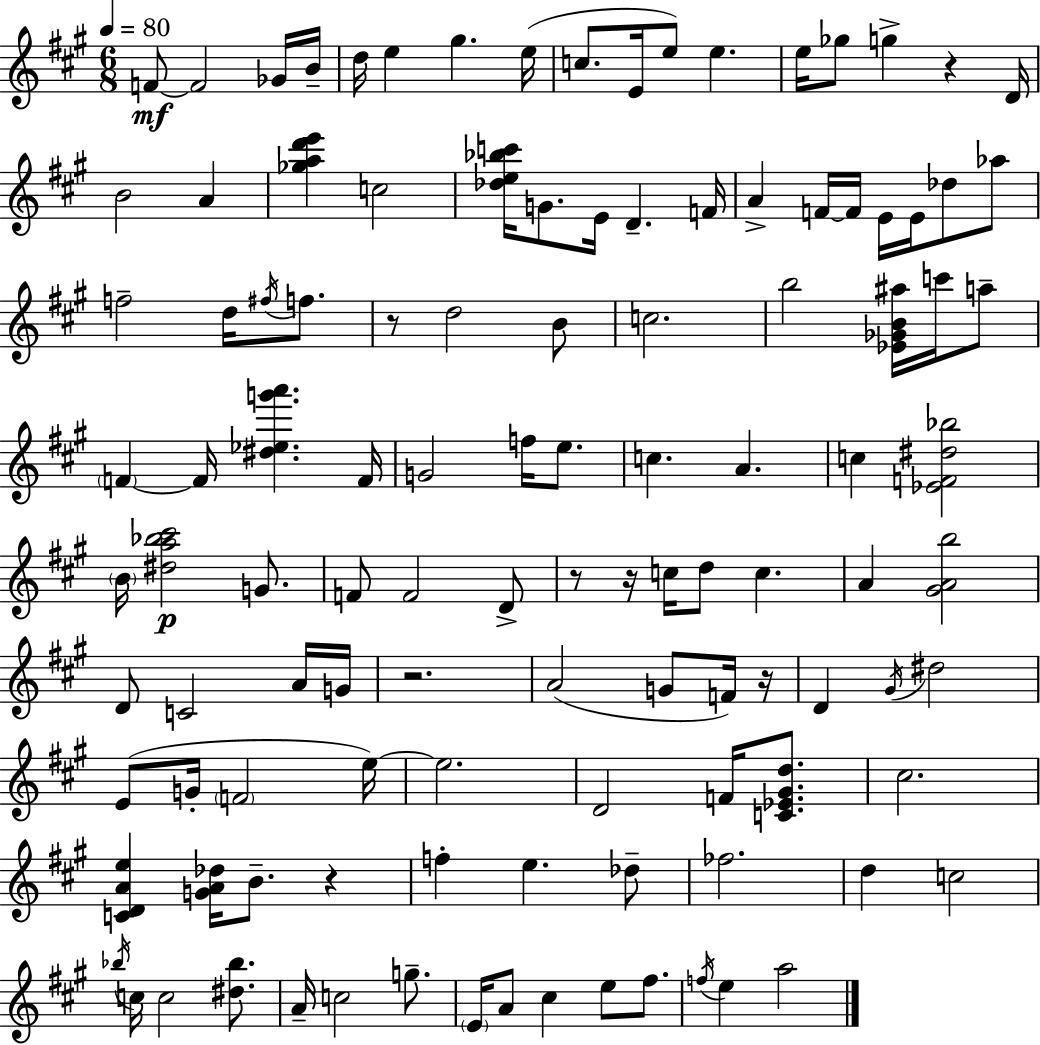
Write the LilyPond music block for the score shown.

{
  \clef treble
  \numericTimeSignature
  \time 6/8
  \key a \major
  \tempo 4 = 80
  f'8~\mf f'2 ges'16 b'16-- | d''16 e''4 gis''4. e''16( | c''8. e'16 e''8) e''4. | e''16 ges''8 g''4-> r4 d'16 | \break b'2 a'4 | <ges'' a'' d''' e'''>4 c''2 | <des'' e'' bes'' c'''>16 g'8. e'16 d'4.-- f'16 | a'4-> f'16~ f'16 e'16 e'16 des''8 aes''8 | \break f''2-- d''16 \acciaccatura { fis''16 } f''8. | r8 d''2 b'8 | c''2. | b''2 <ees' ges' b' ais''>16 c'''16 a''8-- | \break \parenthesize f'4~ f'16 <dis'' ees'' g''' a'''>4. f'16 | g'2 f''16 e''8. | c''4. a'4. | c''4 <ees' f' dis'' bes''>2 | \break \parenthesize b'16 <dis'' a'' bes'' cis'''>2\p g'8. | f'8 f'2 d'8-> | r8 r16 c''16 d''8 c''4. | a'4 <gis' a' b''>2 | \break d'8 c'2 a'16 g'16 | r2. | a'2( g'8 f'16) r16 | d'4 \acciaccatura { gis'16 } dis''2 | \break e'8( g'16-. \parenthesize f'2 e''16~) | e''2. | d'2 f'16 <c' ees' gis' d''>8. | cis''2. | \break <c' d' a' e''>4 <g' a' des''>16 b'8.-- r4 | f''4-. e''4. des''8-- | fes''2. | d''4 c''2 | \break \acciaccatura { bes''16 } c''16 c''2 <dis'' bes''>8. | a'16-- c''2 g''8.-- | \parenthesize e'16 a'8 cis''4 e''8 fis''8. | \acciaccatura { f''16 } e''4 a''2 | \break \bar "|."
}